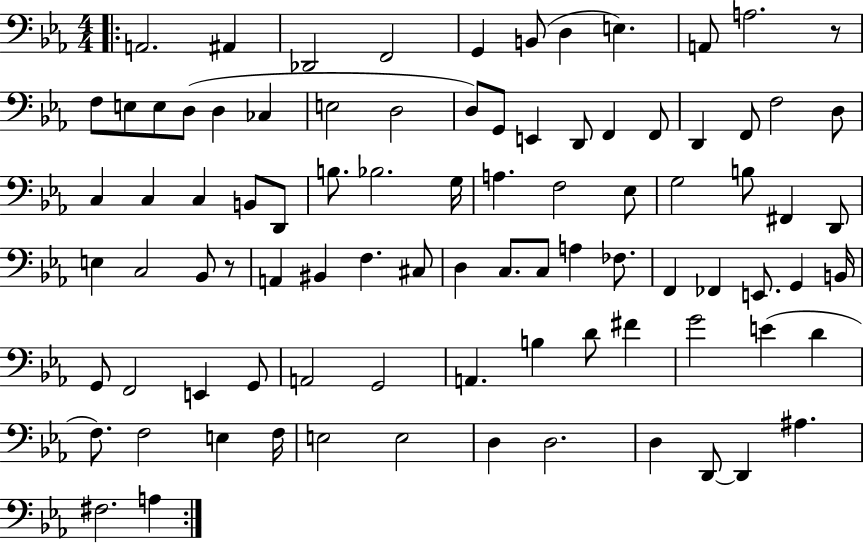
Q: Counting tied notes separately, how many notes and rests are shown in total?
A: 89